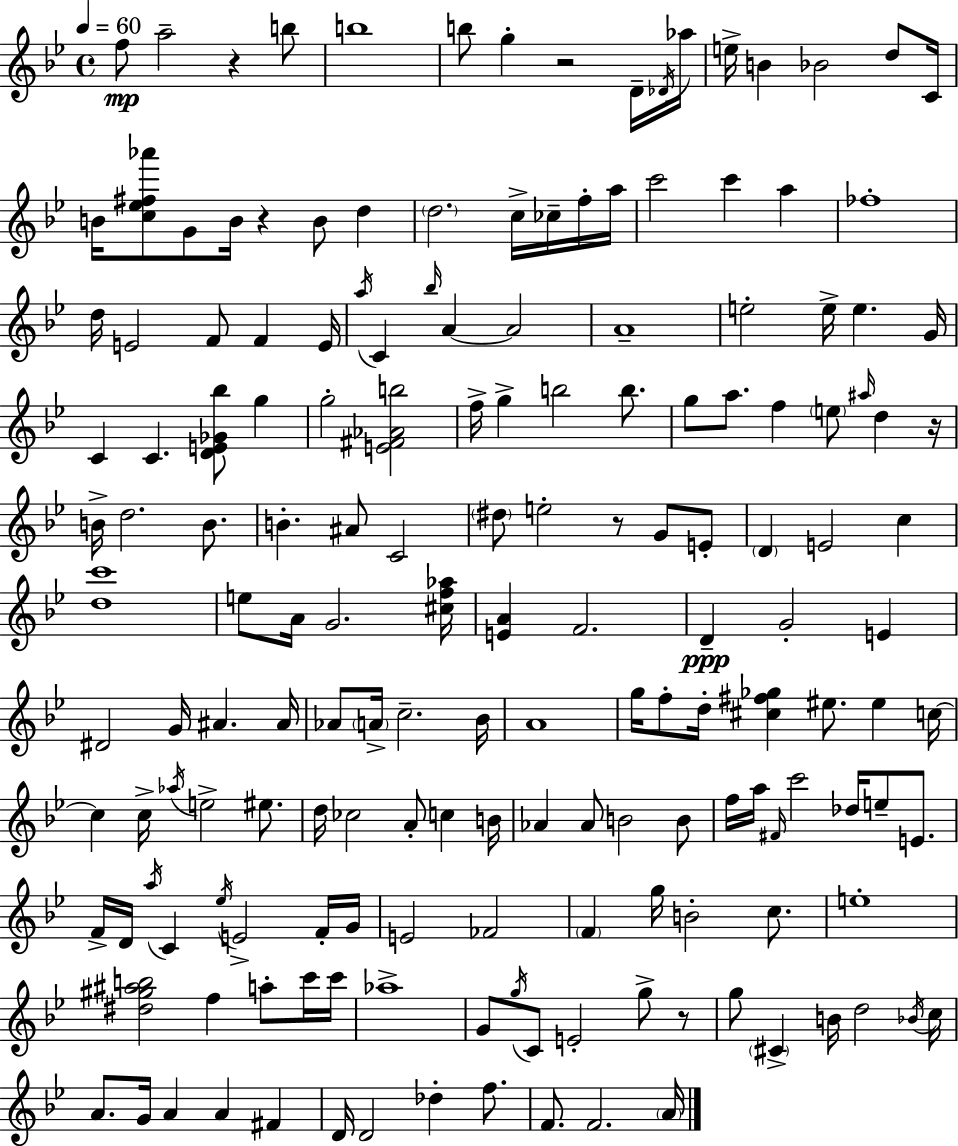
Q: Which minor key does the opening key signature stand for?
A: G minor